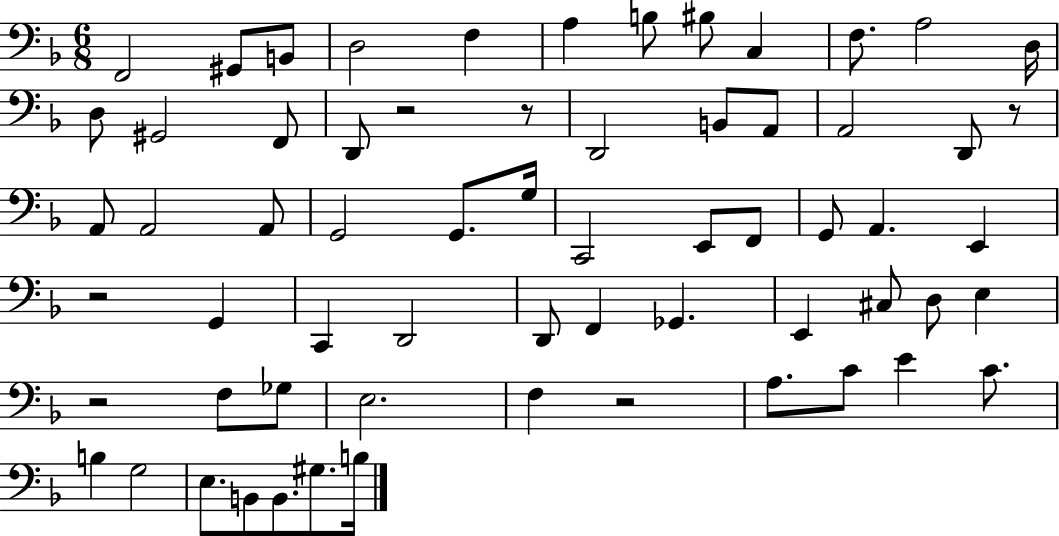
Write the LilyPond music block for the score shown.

{
  \clef bass
  \numericTimeSignature
  \time 6/8
  \key f \major
  f,2 gis,8 b,8 | d2 f4 | a4 b8 bis8 c4 | f8. a2 d16 | \break d8 gis,2 f,8 | d,8 r2 r8 | d,2 b,8 a,8 | a,2 d,8 r8 | \break a,8 a,2 a,8 | g,2 g,8. g16 | c,2 e,8 f,8 | g,8 a,4. e,4 | \break r2 g,4 | c,4 d,2 | d,8 f,4 ges,4. | e,4 cis8 d8 e4 | \break r2 f8 ges8 | e2. | f4 r2 | a8. c'8 e'4 c'8. | \break b4 g2 | e8. b,8 b,8. gis8. b16 | \bar "|."
}